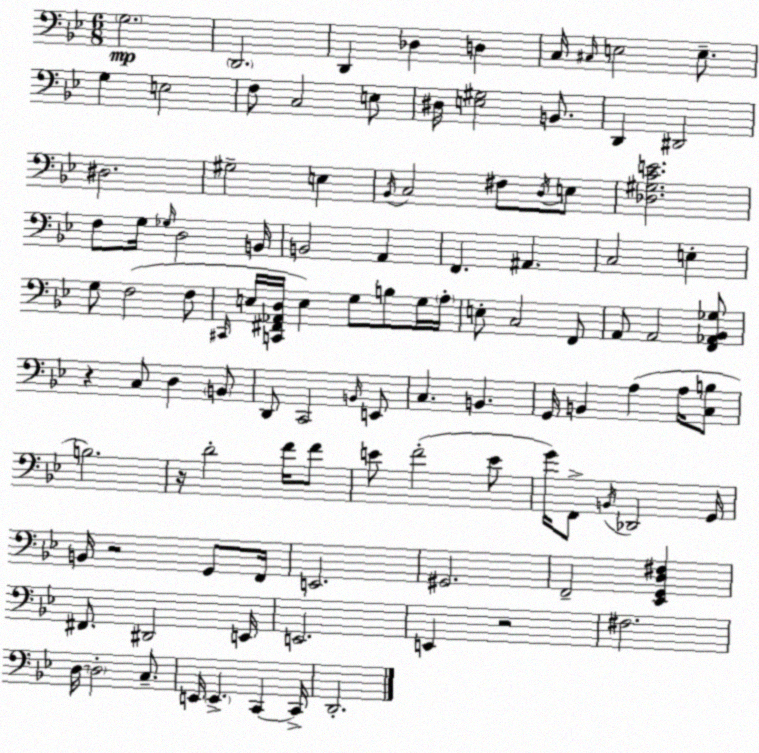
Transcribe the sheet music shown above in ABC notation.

X:1
T:
M:6/8
L:1/8
K:Gm clef=bass
!mp!G,6 | D,,6 | D,,2 _D,2 =D,2 | C,/2 {^C,/2} =E,4 !tenuto!=E,3/2 |
G,2 =E,4 | F, C,4 =E, | ^D,/2 [=E,^G,]4 =B,,3/2 | D,,2 ^D,,4 |
^D,6 | !tenuto!^G,4 =E,2 | {/B,,/2} C,4 ^F, {/D,/2} =E, | [_D,^G,C=E]6 |
F, G,/2 {_G,/2} D,4 =B,,/2 | =B,,4 A,,2 | F,,3 ^A,,3 | C,4 .=E,2 |
G, (F,4 F, | {^C,,/2} =E,/2 [=C,,^F,,_A,,D,]/2 =E,2) G, =B, G,/2 .=A,/2 | .=E, C,4 F,, | A,, A,,4 [F,,_A,,B,,_G,] |
z2 C, D,2 =B,, | D,, C,,4 {=B,,/2} =E,, | C,3 =B,,3 | G,,/2 =B,,2 (A,2 A,/2 [C,=B,] |
=B,6) | z/2 .D4 F/2 F | =E (.F4 =E | G/2) !accent!F,, {/=B,,/2} _D,,4 G,,/2 |
=B,,/2 z4 G,, F,,/2 | =E,,6 | ^G,,6 | !tenuto!F,,4 [E,,G,,D,^F,]2 |
^F,,3/2 ^D,,4 =E,,/2 | =E,,6 | =E,,2 z4 | ^F,6 |
D,/2- .D,4 !tenuto!C,3/2 | =E,,/2 !accent!=E,,3 C,,2- !accent!C,,/2 | .D,,6 |]